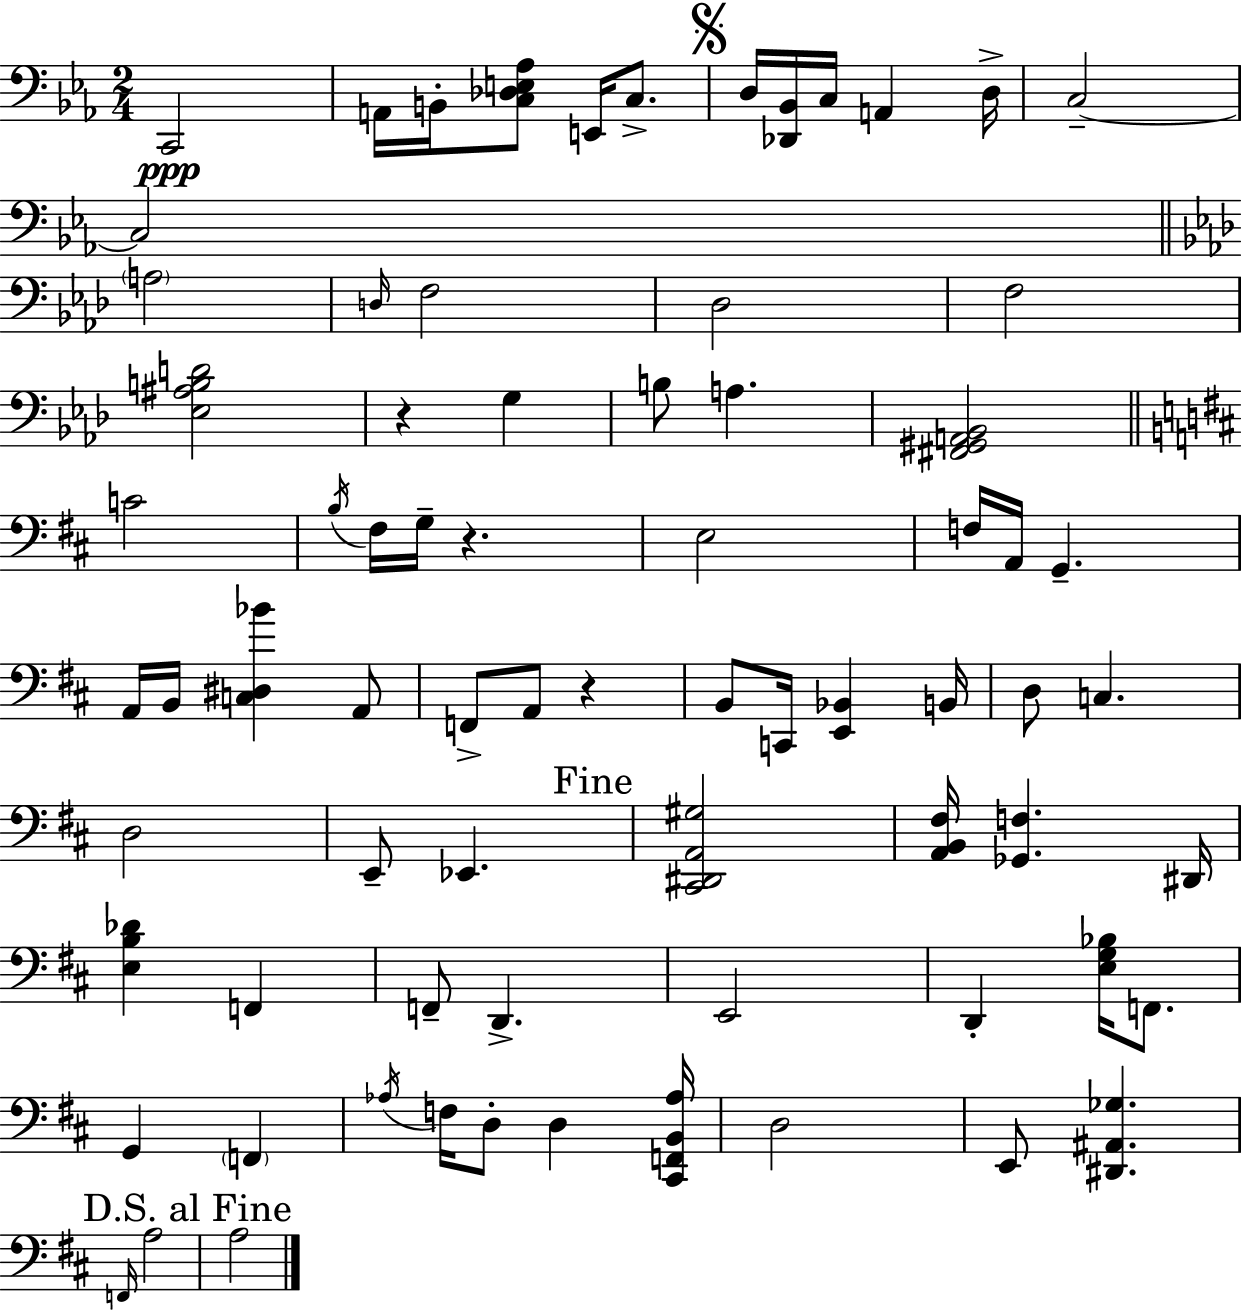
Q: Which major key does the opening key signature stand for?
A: Eb major